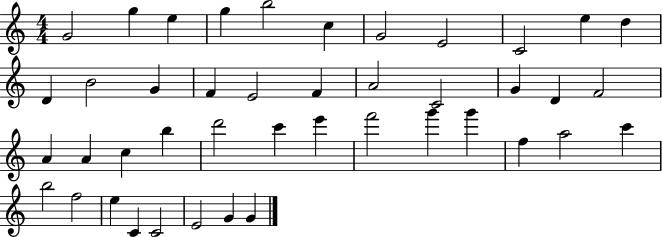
X:1
T:
M:4/4
L:1/8
K:C
G4 g2 e2 | g2 b4 c2 | G4 E4 | C4 e2 d2 |
D2 B4 G2 | F2 E4 F2 | A4 C4 | G2 D2 F4 |
A2 A2 c2 b2 | d'4 c'2 e'2 | f'4 g'2 g'2 | f2 a4 c'2 |
b4 f4 | e2 C2 C4 | E4 G2 G2 |]